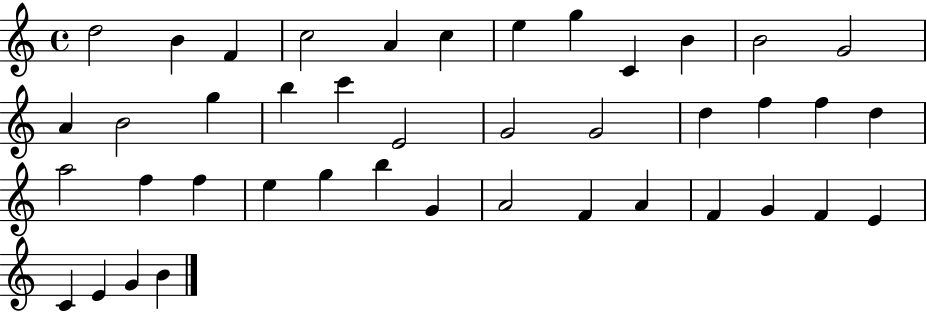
D5/h B4/q F4/q C5/h A4/q C5/q E5/q G5/q C4/q B4/q B4/h G4/h A4/q B4/h G5/q B5/q C6/q E4/h G4/h G4/h D5/q F5/q F5/q D5/q A5/h F5/q F5/q E5/q G5/q B5/q G4/q A4/h F4/q A4/q F4/q G4/q F4/q E4/q C4/q E4/q G4/q B4/q